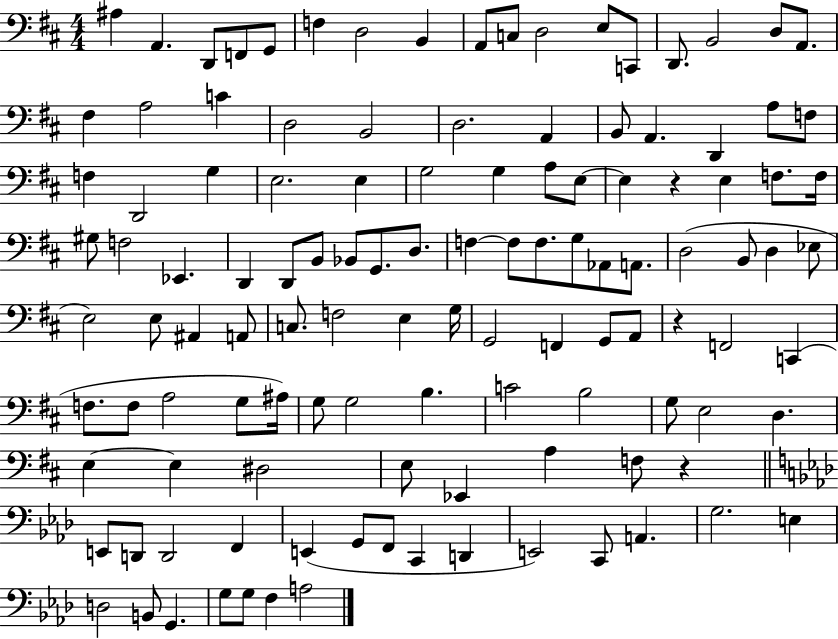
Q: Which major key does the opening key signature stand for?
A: D major